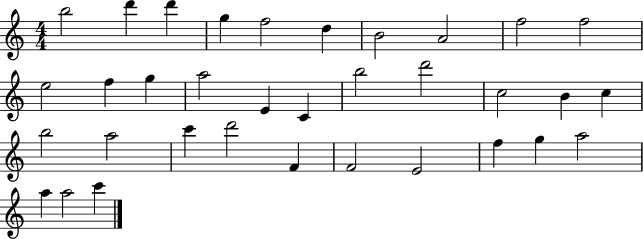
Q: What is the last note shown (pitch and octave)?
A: C6